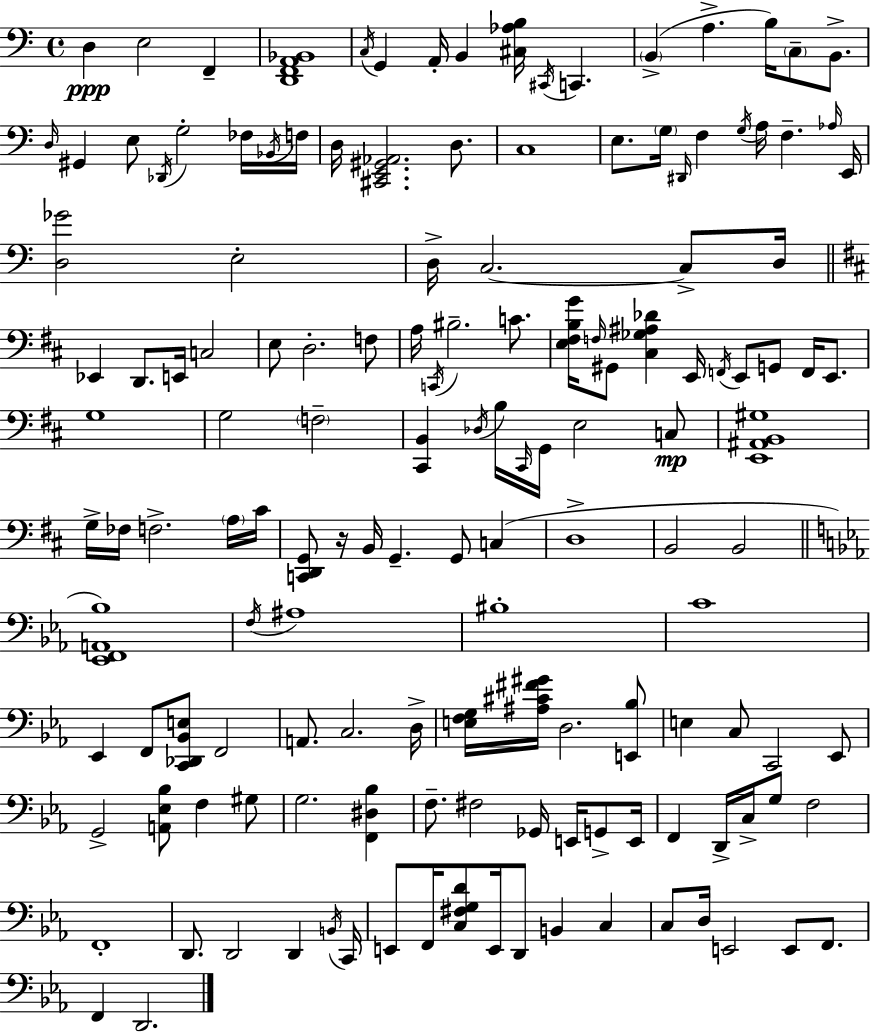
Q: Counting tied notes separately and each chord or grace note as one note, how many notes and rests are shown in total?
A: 146